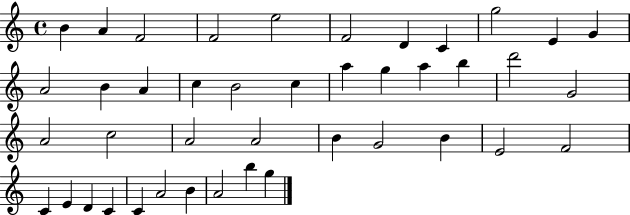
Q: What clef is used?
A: treble